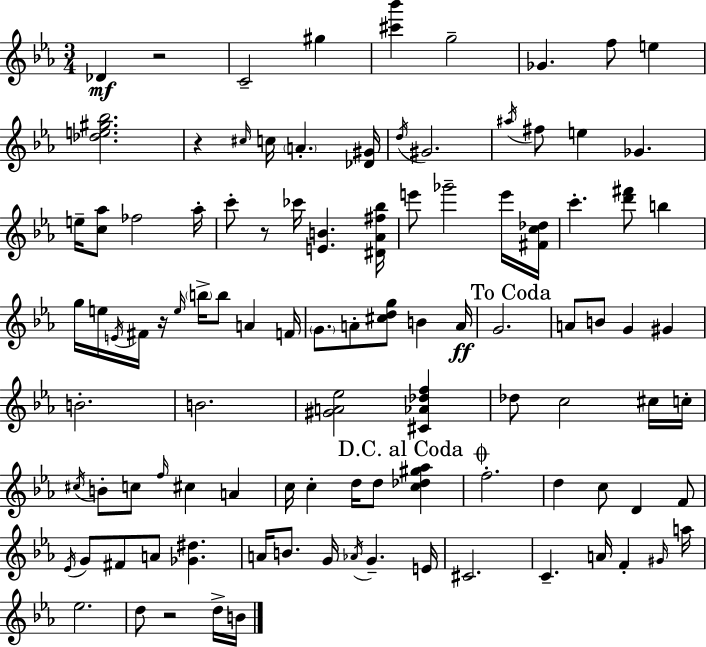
X:1
T:
M:3/4
L:1/8
K:Eb
!mf!_D2 z4 | !tenuto!C4 ^g2 | [^c'b']2 !tenuto!g4 | _G3 f =e2 |
[_d=e^gb]6 | z2 {^c/2} =c/2 .=A3 [_D^G]/2 | {/d/2} ^G6 | {/^a/2} ^f =e2 _G3 |
!tenuto!=e/2 [ca] _f4 .a/2 | .c' z _c'/2 [=E=B]3 [^DA^f_b]/2 | =e' !tenuto!_g'4 =e'/2 [^Fc_d]/2 | .c'3 [d'^f'] =b2 |
g/2 =e/2 {/=E/2} ^F/2 z/2 {=e/2} !accent!=b/2 =b =A2 =F/2 | G3/2 .=A [^cdg] =B2 !ff!=A/2 | G6 "^To Coda"| =A =B G2 ^G2 |
.=B6 | =B6 | [^G=Ae]4 [^C_A_df]2 | _d c4 ^c/2 .=c/2 |
{/^c/2} .=B =c {f/2} ^c2 =A2 | c/2 .c2 d/2 d [c_d^ga]2 "^D.C. al Coda"| !coda!.f6 | d2 c D2 F |
{/E/2} G ^F =A [_G^d]3 | =A/2 =B3/2 G/2 {/_A/2} !tenuto!G3 =E/2 | ^C6 | !tenuto!C3 =A/2 .F2 {^G/2} =a/2 |
e6 | d z4 !accent!d/2 =B/2 |]